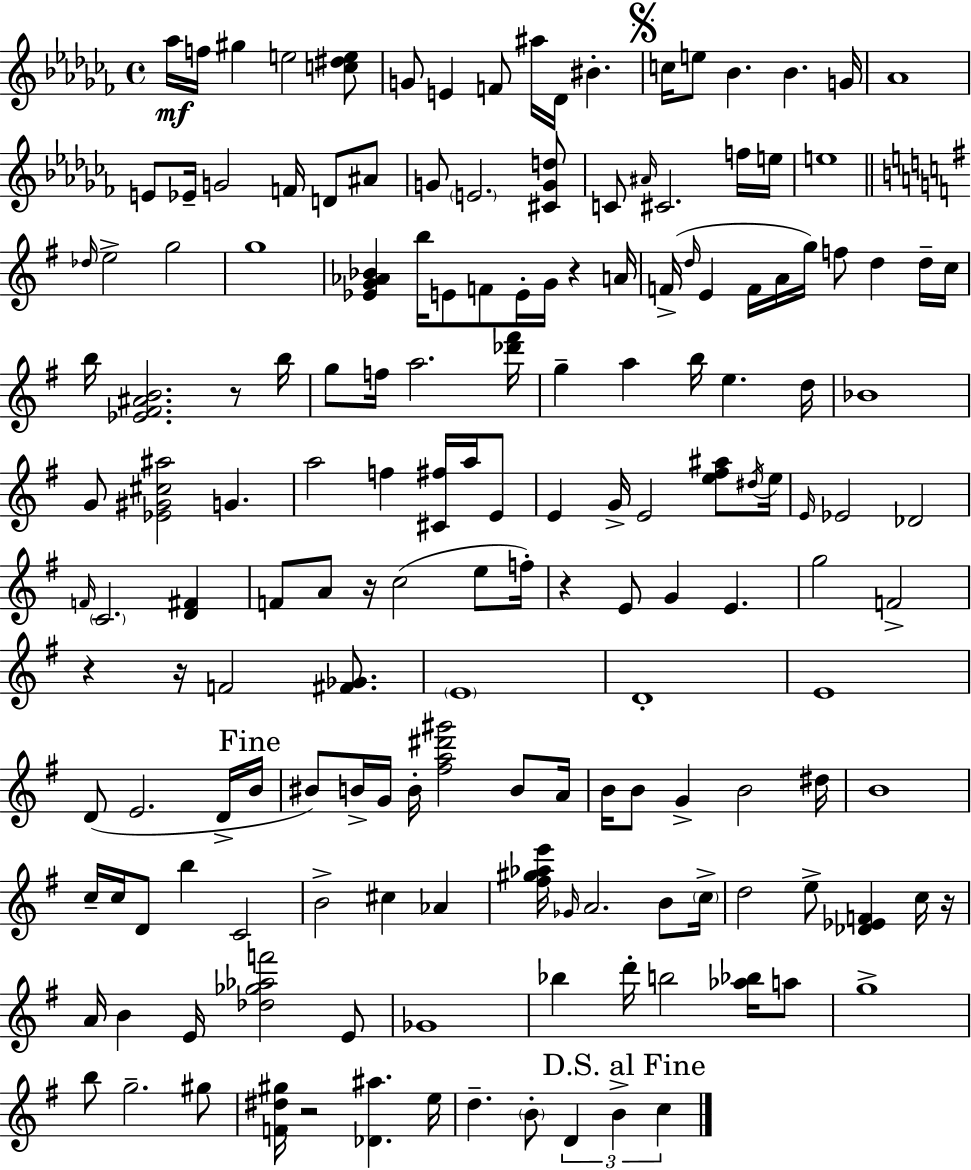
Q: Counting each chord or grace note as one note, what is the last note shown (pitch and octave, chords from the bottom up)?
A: C5